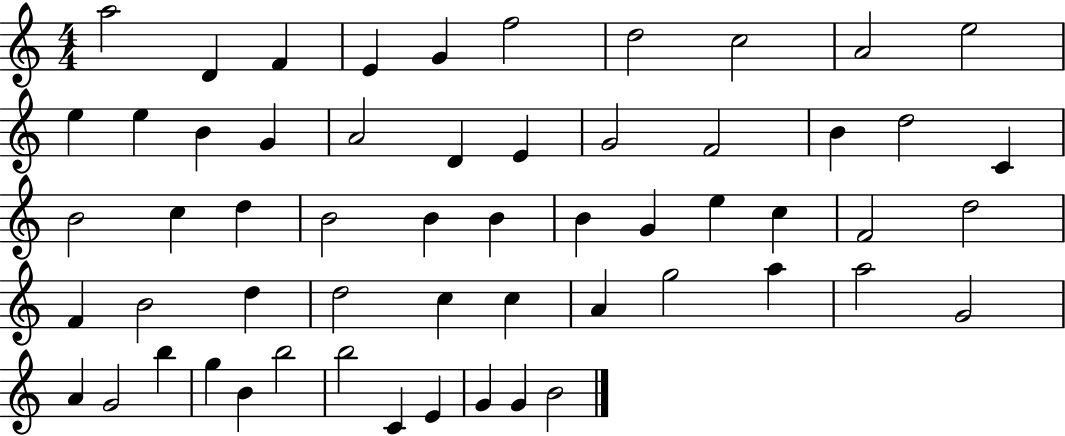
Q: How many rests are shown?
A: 0